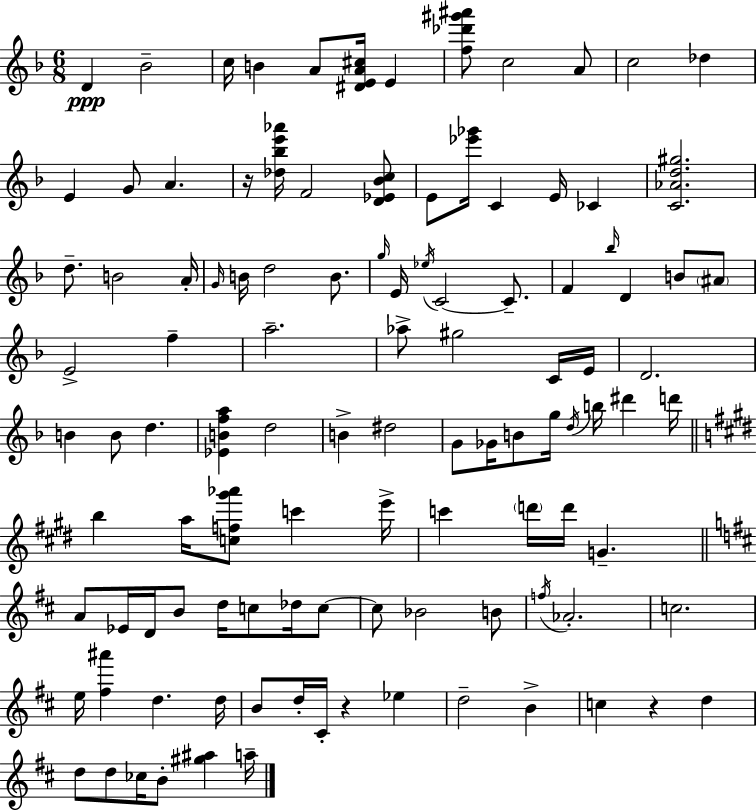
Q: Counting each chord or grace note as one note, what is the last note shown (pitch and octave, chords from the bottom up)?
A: A5